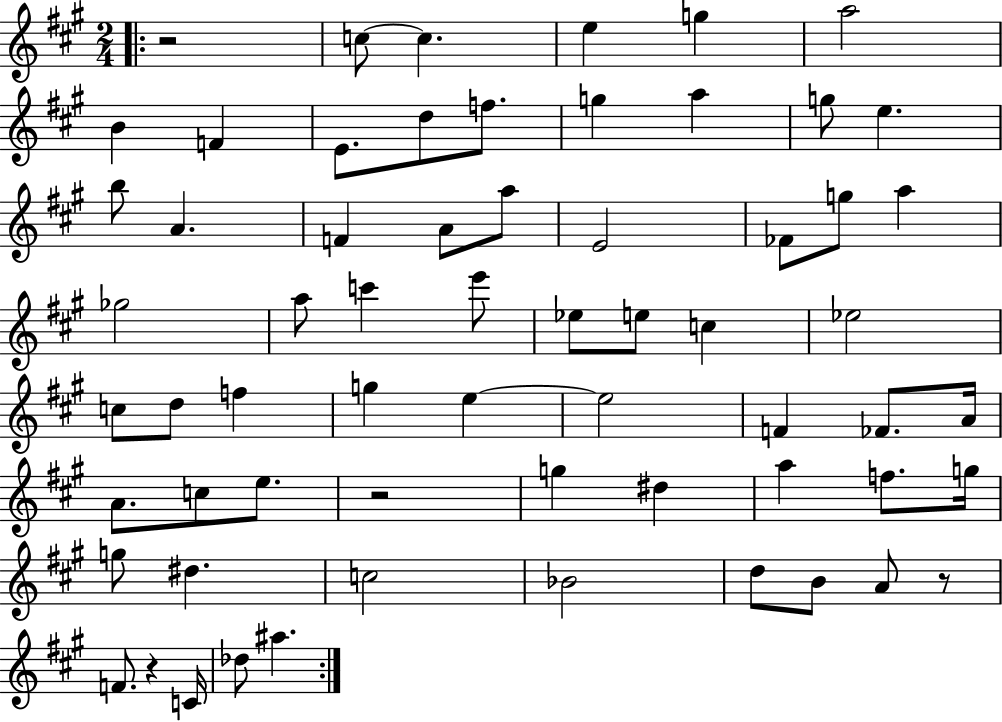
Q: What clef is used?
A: treble